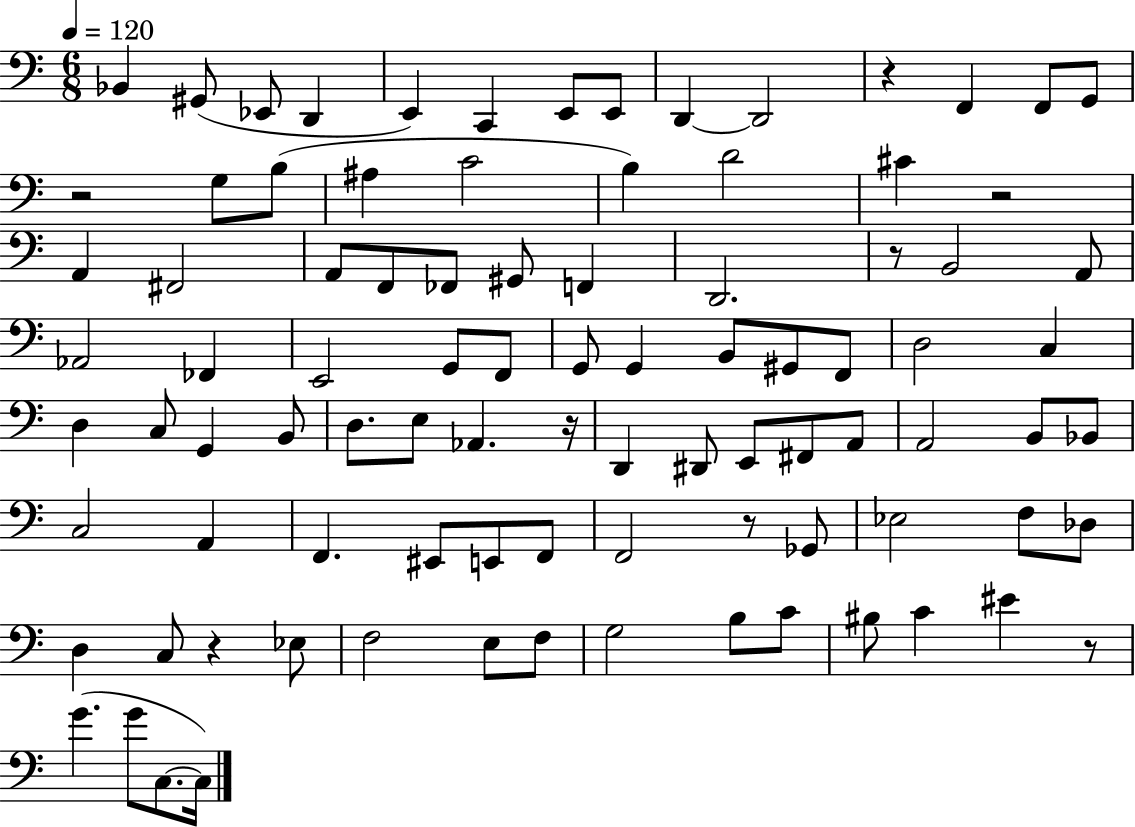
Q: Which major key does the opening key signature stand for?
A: C major